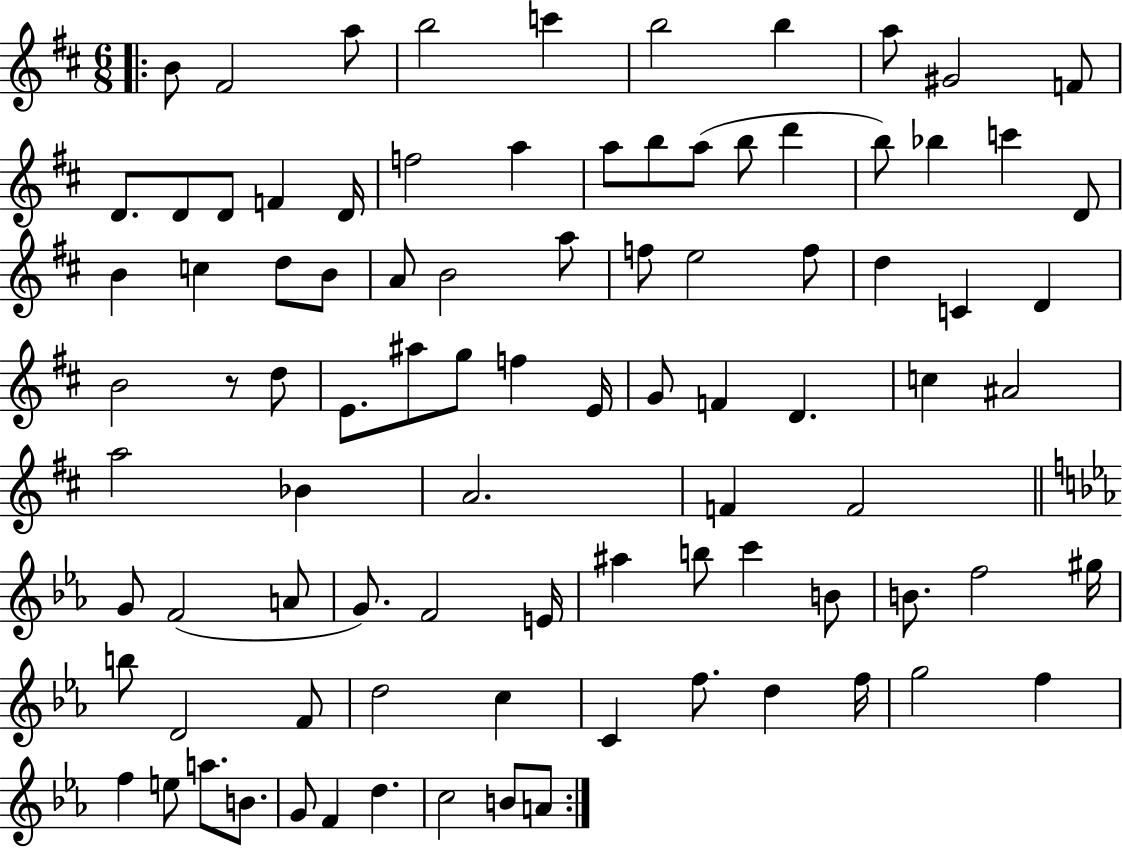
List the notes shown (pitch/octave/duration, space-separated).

B4/e F#4/h A5/e B5/h C6/q B5/h B5/q A5/e G#4/h F4/e D4/e. D4/e D4/e F4/q D4/s F5/h A5/q A5/e B5/e A5/e B5/e D6/q B5/e Bb5/q C6/q D4/e B4/q C5/q D5/e B4/e A4/e B4/h A5/e F5/e E5/h F5/e D5/q C4/q D4/q B4/h R/e D5/e E4/e. A#5/e G5/e F5/q E4/s G4/e F4/q D4/q. C5/q A#4/h A5/h Bb4/q A4/h. F4/q F4/h G4/e F4/h A4/e G4/e. F4/h E4/s A#5/q B5/e C6/q B4/e B4/e. F5/h G#5/s B5/e D4/h F4/e D5/h C5/q C4/q F5/e. D5/q F5/s G5/h F5/q F5/q E5/e A5/e. B4/e. G4/e F4/q D5/q. C5/h B4/e A4/e